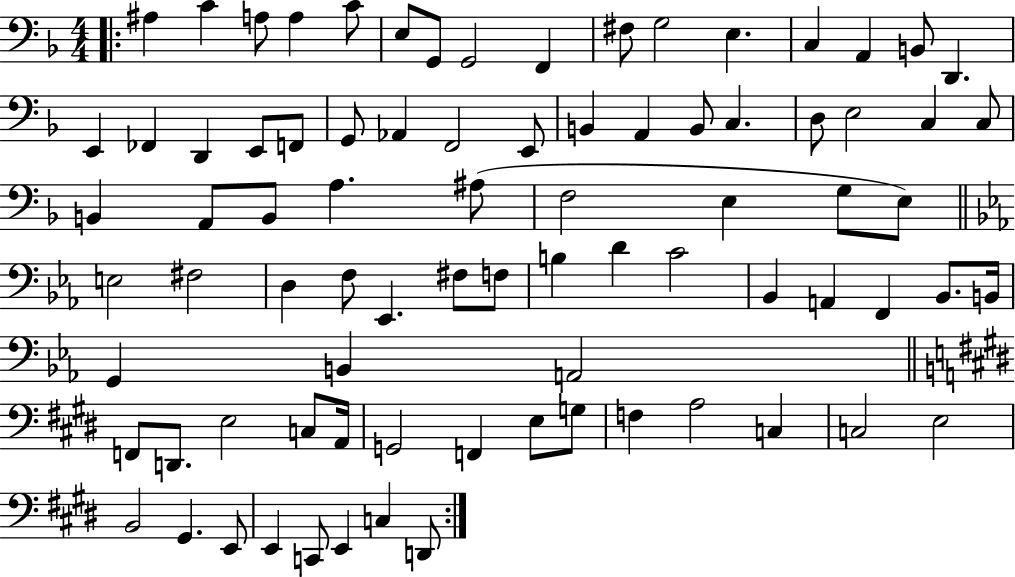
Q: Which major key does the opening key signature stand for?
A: F major